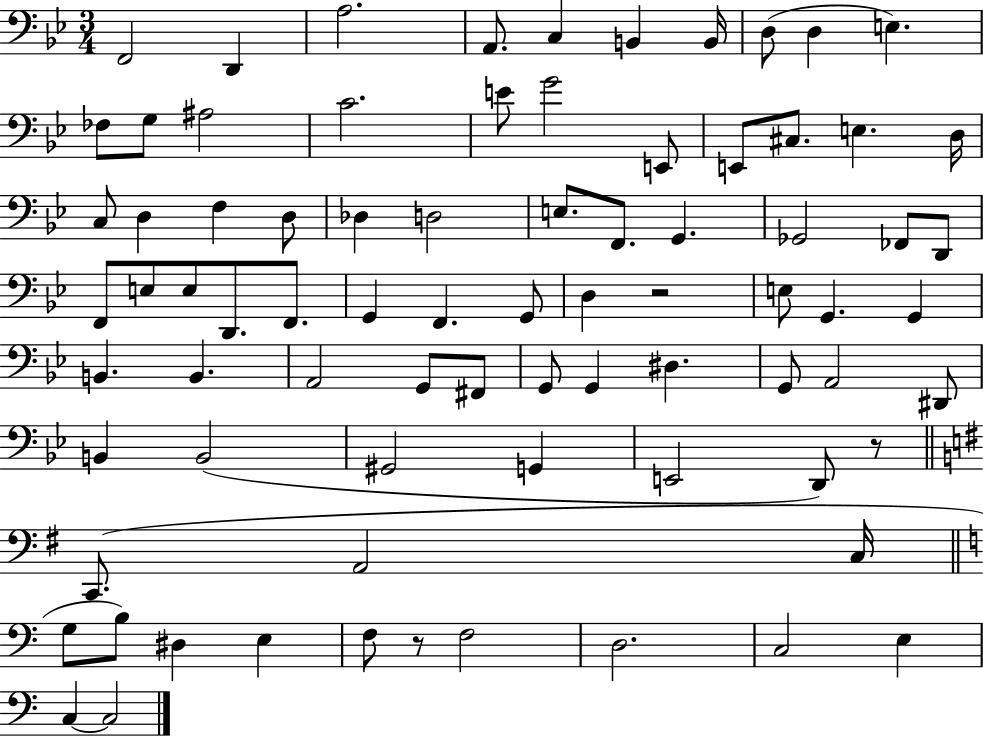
X:1
T:
M:3/4
L:1/8
K:Bb clef=bass
F,,4 D,,2 | A,6 | A,,3/2 C,2 =B,,2 =B,,/2 | (D, D,2 =E,3) |
_F, G, ^A,4 | C6 | =E G4 =E,, | =E,, ^C,3/2 =E,3 D,/2 |
C, D,2 F,2 D, | _D,2 =D,4 | =E,3/2 F,,3/2 G,,3 | _G,,4 _F,, D,, |
F,, =E, =E, D,,3/2 F,,3/2 | G,,2 F,,3 G,, | D,2 z4 | =E, G,,3 G,,2 |
=B,,3 =B,,3 | A,,4 G,, ^F,, | G,, G,,2 ^D,3 | G,, A,,4 ^D,, |
=B,,2 (=B,,4 | ^G,,4 =G,,2 | =E,,4 D,,) z ||
K:Em clef=bass
(C,,3/2 A,,4 C,/2 ||
K:C clef=bass
G, B,) ^D,2 E,2 | F, z F,4 | D,6 | C,4 E,2 |
C,2- C,4 |]